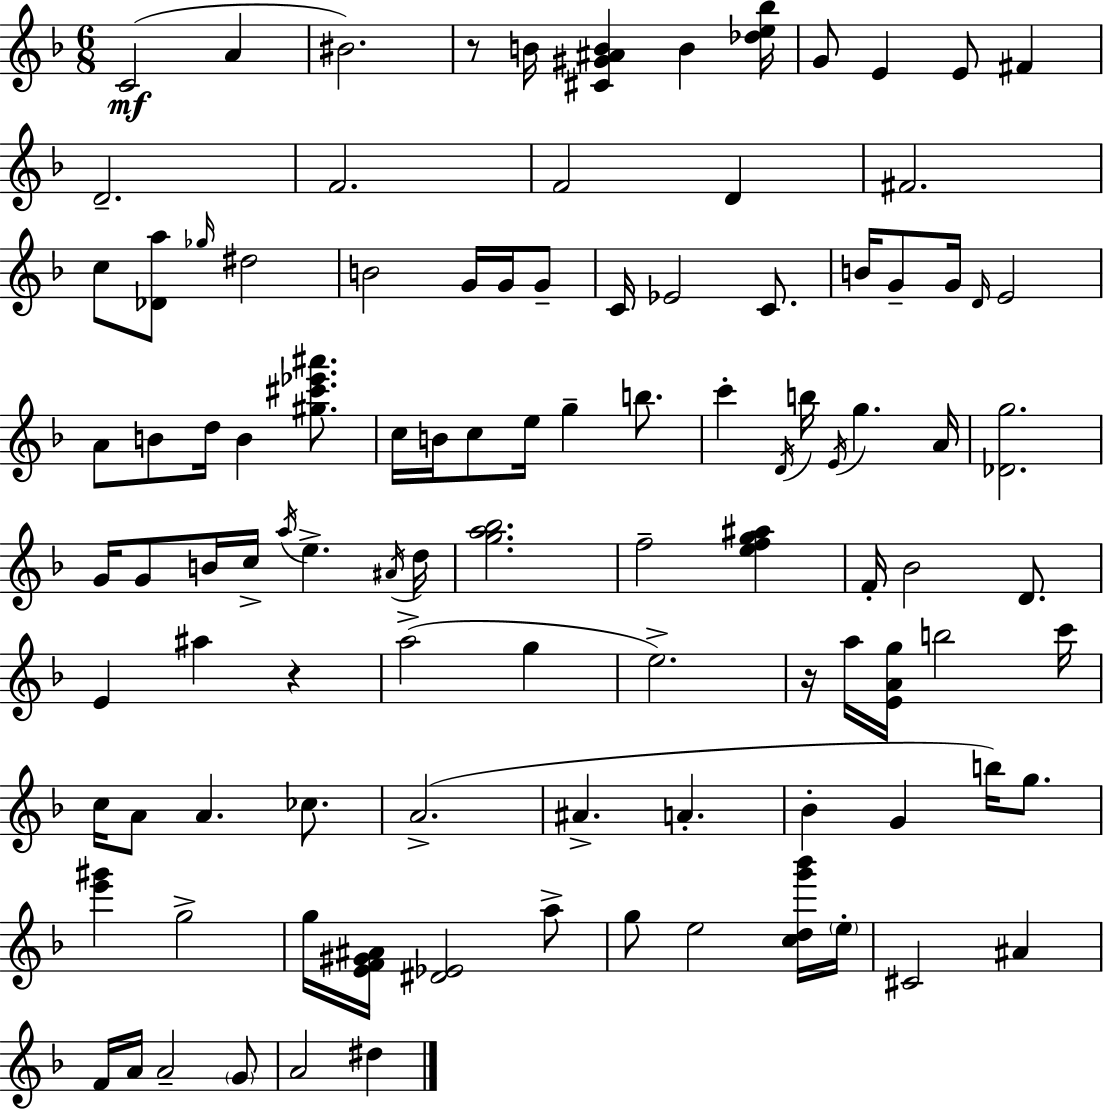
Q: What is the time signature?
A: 6/8